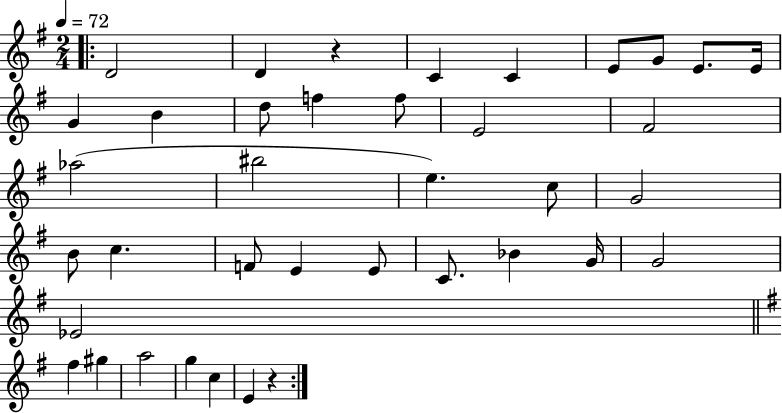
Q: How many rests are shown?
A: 2